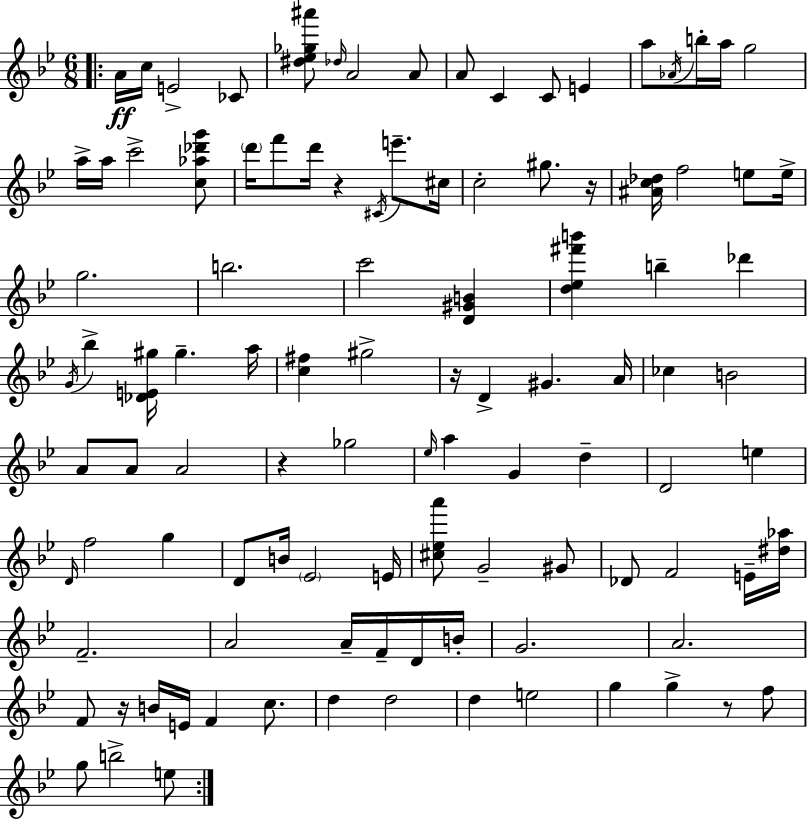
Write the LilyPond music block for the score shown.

{
  \clef treble
  \numericTimeSignature
  \time 6/8
  \key bes \major
  \repeat volta 2 { \bar ".|:" a'16\ff c''16 e'2-> ces'8 | <dis'' ees'' ges'' ais'''>8 \grace { des''16 } a'2 a'8 | a'8 c'4 c'8 e'4 | a''8 \acciaccatura { aes'16 } b''16-. a''16 g''2 | \break a''16-> a''16 c'''2-> <c'' aes'' des''' g'''>8 | \parenthesize d'''16 f'''8 d'''16 r4 \acciaccatura { cis'16 } e'''8.-- cis''16 | c''2-. gis''8. r16 | <ais' c'' des''>16 f''2 e''8 e''16-> | \break g''2. | b''2. | c'''2 <d' gis' b'>4 | <d'' ees'' fis''' b'''>4 b''4-- des'''4 | \break \acciaccatura { g'16 } bes''4-> <des' e' gis''>16 gis''4.-- a''16 | <c'' fis''>4 gis''2-> | r16 d'4-> gis'4. a'16 | ces''4 b'2 | \break a'8 a'8 a'2 | r4 ges''2 | \grace { ees''16 } a''4 g'4 d''4-- | d'2 e''4 | \break \grace { d'16 } f''2 g''4 | d'8 b'16 \parenthesize ees'2 e'16 | <cis'' ees'' a'''>8 g'2-- gis'8 | des'8 f'2 e'16-- <dis'' aes''>16 | \break f'2.-- | a'2 a'16-- f'16-- d'16 b'16-. | g'2. | a'2. | \break f'8 r16 b'16 e'16 f'4 c''8. | d''4 d''2 | d''4 e''2 | g''4 g''4-> r8 f''8 | \break g''8 b''2-> e''8 | }
}